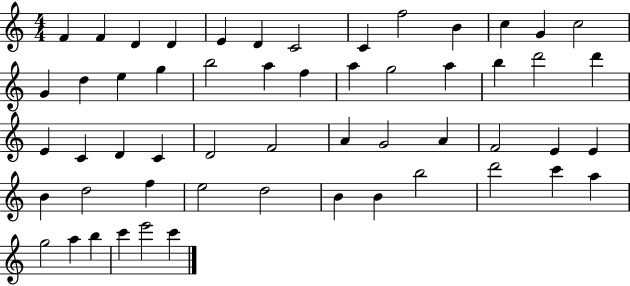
X:1
T:
M:4/4
L:1/8
K:C
F2 F2 D2 D2 | E2 D2 C4 | C2 f4 B2 | c2 G2 c4 |
G2 d2 e2 g2 | b4 a2 f2 | a2 g4 a2 | b2 d'4 d'2 |
E2 C2 D2 C2 | D4 F4 | A2 G4 A2 | F4 E2 E2 |
B2 d4 f2 | e4 d4 | B2 B2 b4 | d'4 c'2 a2 |
g4 a2 b2 | c'2 e'4 c'2 |]